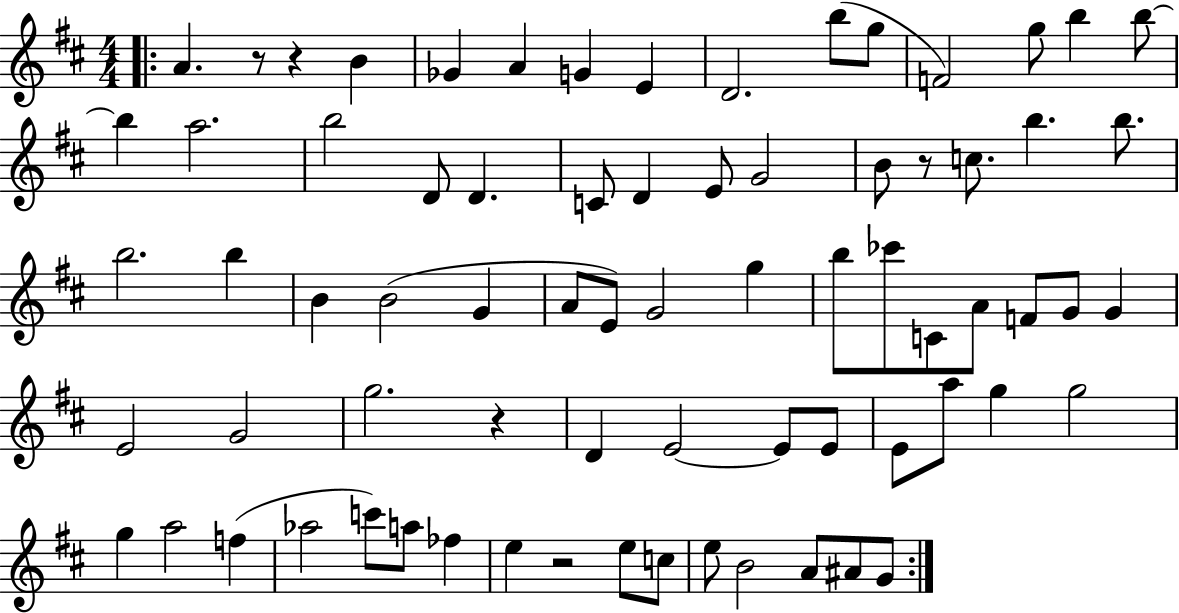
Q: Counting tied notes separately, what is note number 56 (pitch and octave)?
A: F5